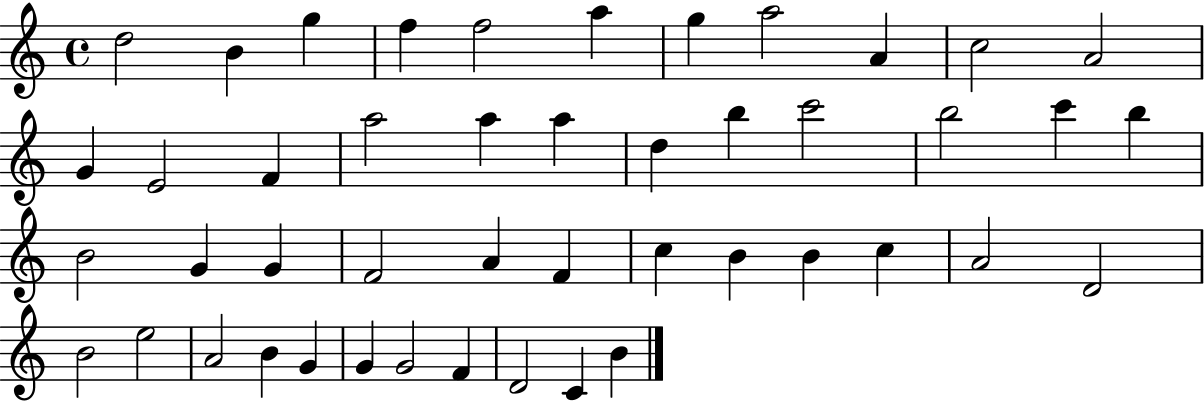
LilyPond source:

{
  \clef treble
  \time 4/4
  \defaultTimeSignature
  \key c \major
  d''2 b'4 g''4 | f''4 f''2 a''4 | g''4 a''2 a'4 | c''2 a'2 | \break g'4 e'2 f'4 | a''2 a''4 a''4 | d''4 b''4 c'''2 | b''2 c'''4 b''4 | \break b'2 g'4 g'4 | f'2 a'4 f'4 | c''4 b'4 b'4 c''4 | a'2 d'2 | \break b'2 e''2 | a'2 b'4 g'4 | g'4 g'2 f'4 | d'2 c'4 b'4 | \break \bar "|."
}